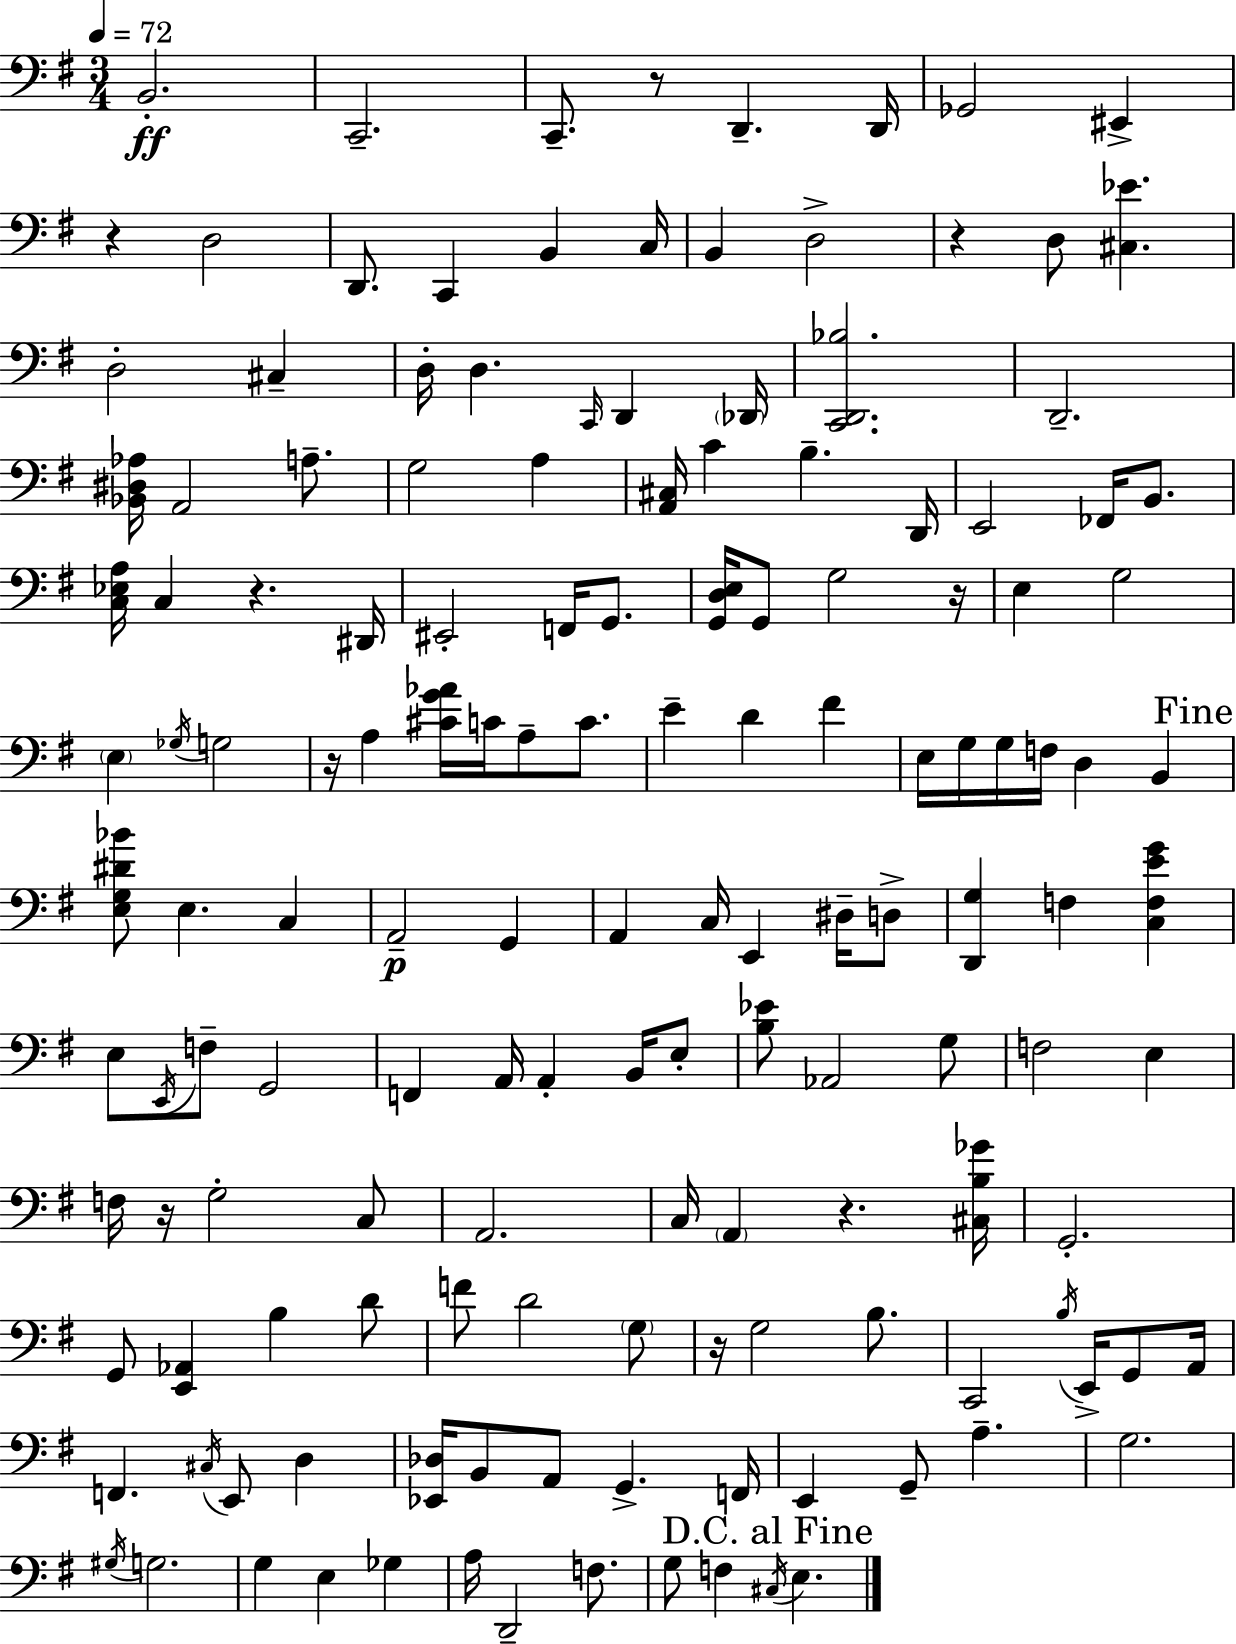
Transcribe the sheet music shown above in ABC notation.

X:1
T:
M:3/4
L:1/8
Q:1/4=72
K:Em clef=bass
!ff!.B,,6 | !tenuto!C,,6 | !tenuto!C,,3/2 z !tenuto!D,,3 D,,/2 | _G,,4 !accent!^E,,2 |
z2 D,4 | D,,3/2 C,,2 B,,2 C,/2 | B,,2 !accent!D,4 | z2 D, [^C,_E]3 |
.D,4 !tenuto!^C,2 | .D,/2 D,3 {C,,/2} D,,2 _D,,/2 | [C,,D,,_B,]6 | !tenuto!D,,6 |
[_B,,^D,_A,]/2 =A,,4 !tenuto!=A,3/2 | G,4 A,2 | [A,,^C,]/2 =C2 !tenuto!B,3 D,,/2 | E,,4 _F,,/2 B,,3/2 |
[C,_E,A,]/2 C,2 z3 ^D,,/2 | .^E,,4 =F,,/2 G,,3/2 | [G,,D,E,]/2 G,, G,4 z/2 | E,2 G,4 |
E,2 {/_G,/2} =G,4 | z/2 A,2 [^CG_A]/2 =C/2 !tenuto!=A, =C3/2 | !tenuto!E2 D2 F2 | E,/2 G,/2 G,/2 =F,/2 D,2 B,,2 "^Fine"|
[E,G,^D_B] E,3 C,2 | !p!!tenuto!A,,4 G,,2 | A,,2 C,/2 E,,2 !tenuto!^D,/2 !accent!=D, | [D,,G,]2 =F,2 [C,=F,EG]2 |
E, {/E,,/2} !tenuto!=F, G,,4 | =F,,2 A,,/2 .A,,2 B,,/2 .E, | [B,_E] _A,,4 G, | =F,4 E,2 |
=F,/2 z/2 .G,4 C, | A,,6 | C,/2 A,,2 z3 [^C,B,_G]/2 | .G,,6 |
G,, [E,,_A,,]2 B,2 D | =F D4 G, | z/2 G,4 B,3/2 | C,,4 {/B,/2} !accent!E,,/2 G,, A,,/2 |
=F,,3 {/^C,/2} E,, D,2 | [_E,,_D,]/2 B,, A,, !accent!G,,3 =F,,/2 | E,,2 !tenuto!G,, !tenuto!A,3 | G,6 |
{/^G,/2} =G,6 | G,2 E,2 _G,2 | A,/2 !tenuto!D,,4 =F,3/2 | G, =F,2 {/^C,/2} E,3 "^D.C. al Fine"|]